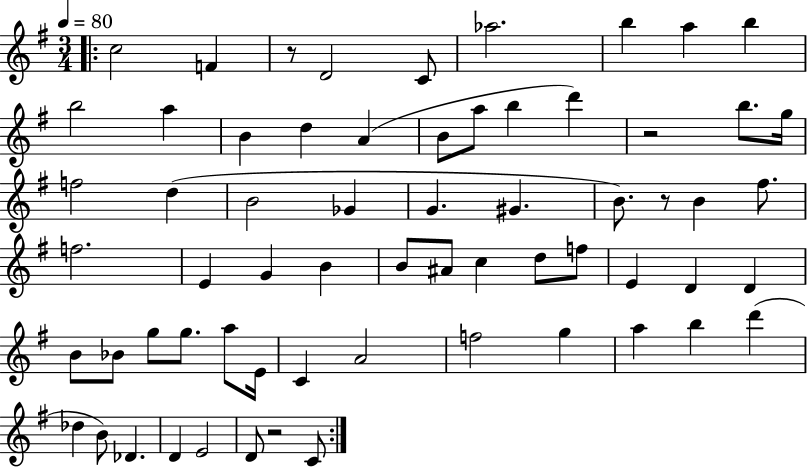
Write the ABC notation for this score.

X:1
T:
M:3/4
L:1/8
Q:1/4=80
K:G
|: c4 =F2 | z D4 C | _a6 | b2 a2 b2 |
b4 a2 | B2 d2 (A2 | B a b2 d'2) | z4 b3/2 g/2 |
=f4 (d2 | B4 _G2 | G3 ^G3 | B3/2) z B2 f3/2 |
=f6 | E2 G2 B2 | B ^A c2 d =f | E2 D2 D2 |
B _B g g3/2 a E/2 | C2 A4 | =f4 g2 | a2 b2 (d'2 |
_d2 B) _D3 | D2 E4 | D z4 C :|